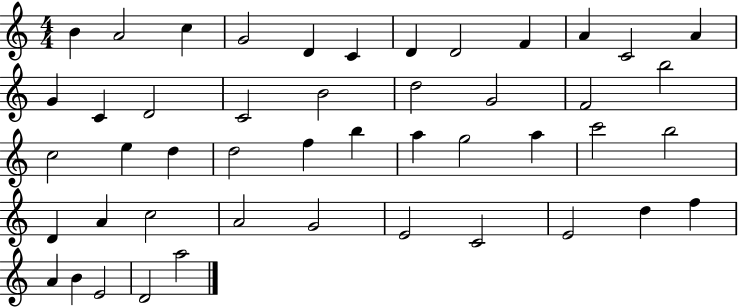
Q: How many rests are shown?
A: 0